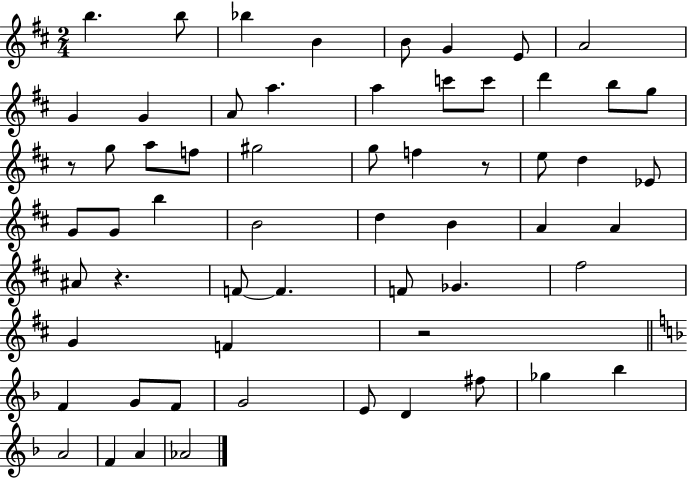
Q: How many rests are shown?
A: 4